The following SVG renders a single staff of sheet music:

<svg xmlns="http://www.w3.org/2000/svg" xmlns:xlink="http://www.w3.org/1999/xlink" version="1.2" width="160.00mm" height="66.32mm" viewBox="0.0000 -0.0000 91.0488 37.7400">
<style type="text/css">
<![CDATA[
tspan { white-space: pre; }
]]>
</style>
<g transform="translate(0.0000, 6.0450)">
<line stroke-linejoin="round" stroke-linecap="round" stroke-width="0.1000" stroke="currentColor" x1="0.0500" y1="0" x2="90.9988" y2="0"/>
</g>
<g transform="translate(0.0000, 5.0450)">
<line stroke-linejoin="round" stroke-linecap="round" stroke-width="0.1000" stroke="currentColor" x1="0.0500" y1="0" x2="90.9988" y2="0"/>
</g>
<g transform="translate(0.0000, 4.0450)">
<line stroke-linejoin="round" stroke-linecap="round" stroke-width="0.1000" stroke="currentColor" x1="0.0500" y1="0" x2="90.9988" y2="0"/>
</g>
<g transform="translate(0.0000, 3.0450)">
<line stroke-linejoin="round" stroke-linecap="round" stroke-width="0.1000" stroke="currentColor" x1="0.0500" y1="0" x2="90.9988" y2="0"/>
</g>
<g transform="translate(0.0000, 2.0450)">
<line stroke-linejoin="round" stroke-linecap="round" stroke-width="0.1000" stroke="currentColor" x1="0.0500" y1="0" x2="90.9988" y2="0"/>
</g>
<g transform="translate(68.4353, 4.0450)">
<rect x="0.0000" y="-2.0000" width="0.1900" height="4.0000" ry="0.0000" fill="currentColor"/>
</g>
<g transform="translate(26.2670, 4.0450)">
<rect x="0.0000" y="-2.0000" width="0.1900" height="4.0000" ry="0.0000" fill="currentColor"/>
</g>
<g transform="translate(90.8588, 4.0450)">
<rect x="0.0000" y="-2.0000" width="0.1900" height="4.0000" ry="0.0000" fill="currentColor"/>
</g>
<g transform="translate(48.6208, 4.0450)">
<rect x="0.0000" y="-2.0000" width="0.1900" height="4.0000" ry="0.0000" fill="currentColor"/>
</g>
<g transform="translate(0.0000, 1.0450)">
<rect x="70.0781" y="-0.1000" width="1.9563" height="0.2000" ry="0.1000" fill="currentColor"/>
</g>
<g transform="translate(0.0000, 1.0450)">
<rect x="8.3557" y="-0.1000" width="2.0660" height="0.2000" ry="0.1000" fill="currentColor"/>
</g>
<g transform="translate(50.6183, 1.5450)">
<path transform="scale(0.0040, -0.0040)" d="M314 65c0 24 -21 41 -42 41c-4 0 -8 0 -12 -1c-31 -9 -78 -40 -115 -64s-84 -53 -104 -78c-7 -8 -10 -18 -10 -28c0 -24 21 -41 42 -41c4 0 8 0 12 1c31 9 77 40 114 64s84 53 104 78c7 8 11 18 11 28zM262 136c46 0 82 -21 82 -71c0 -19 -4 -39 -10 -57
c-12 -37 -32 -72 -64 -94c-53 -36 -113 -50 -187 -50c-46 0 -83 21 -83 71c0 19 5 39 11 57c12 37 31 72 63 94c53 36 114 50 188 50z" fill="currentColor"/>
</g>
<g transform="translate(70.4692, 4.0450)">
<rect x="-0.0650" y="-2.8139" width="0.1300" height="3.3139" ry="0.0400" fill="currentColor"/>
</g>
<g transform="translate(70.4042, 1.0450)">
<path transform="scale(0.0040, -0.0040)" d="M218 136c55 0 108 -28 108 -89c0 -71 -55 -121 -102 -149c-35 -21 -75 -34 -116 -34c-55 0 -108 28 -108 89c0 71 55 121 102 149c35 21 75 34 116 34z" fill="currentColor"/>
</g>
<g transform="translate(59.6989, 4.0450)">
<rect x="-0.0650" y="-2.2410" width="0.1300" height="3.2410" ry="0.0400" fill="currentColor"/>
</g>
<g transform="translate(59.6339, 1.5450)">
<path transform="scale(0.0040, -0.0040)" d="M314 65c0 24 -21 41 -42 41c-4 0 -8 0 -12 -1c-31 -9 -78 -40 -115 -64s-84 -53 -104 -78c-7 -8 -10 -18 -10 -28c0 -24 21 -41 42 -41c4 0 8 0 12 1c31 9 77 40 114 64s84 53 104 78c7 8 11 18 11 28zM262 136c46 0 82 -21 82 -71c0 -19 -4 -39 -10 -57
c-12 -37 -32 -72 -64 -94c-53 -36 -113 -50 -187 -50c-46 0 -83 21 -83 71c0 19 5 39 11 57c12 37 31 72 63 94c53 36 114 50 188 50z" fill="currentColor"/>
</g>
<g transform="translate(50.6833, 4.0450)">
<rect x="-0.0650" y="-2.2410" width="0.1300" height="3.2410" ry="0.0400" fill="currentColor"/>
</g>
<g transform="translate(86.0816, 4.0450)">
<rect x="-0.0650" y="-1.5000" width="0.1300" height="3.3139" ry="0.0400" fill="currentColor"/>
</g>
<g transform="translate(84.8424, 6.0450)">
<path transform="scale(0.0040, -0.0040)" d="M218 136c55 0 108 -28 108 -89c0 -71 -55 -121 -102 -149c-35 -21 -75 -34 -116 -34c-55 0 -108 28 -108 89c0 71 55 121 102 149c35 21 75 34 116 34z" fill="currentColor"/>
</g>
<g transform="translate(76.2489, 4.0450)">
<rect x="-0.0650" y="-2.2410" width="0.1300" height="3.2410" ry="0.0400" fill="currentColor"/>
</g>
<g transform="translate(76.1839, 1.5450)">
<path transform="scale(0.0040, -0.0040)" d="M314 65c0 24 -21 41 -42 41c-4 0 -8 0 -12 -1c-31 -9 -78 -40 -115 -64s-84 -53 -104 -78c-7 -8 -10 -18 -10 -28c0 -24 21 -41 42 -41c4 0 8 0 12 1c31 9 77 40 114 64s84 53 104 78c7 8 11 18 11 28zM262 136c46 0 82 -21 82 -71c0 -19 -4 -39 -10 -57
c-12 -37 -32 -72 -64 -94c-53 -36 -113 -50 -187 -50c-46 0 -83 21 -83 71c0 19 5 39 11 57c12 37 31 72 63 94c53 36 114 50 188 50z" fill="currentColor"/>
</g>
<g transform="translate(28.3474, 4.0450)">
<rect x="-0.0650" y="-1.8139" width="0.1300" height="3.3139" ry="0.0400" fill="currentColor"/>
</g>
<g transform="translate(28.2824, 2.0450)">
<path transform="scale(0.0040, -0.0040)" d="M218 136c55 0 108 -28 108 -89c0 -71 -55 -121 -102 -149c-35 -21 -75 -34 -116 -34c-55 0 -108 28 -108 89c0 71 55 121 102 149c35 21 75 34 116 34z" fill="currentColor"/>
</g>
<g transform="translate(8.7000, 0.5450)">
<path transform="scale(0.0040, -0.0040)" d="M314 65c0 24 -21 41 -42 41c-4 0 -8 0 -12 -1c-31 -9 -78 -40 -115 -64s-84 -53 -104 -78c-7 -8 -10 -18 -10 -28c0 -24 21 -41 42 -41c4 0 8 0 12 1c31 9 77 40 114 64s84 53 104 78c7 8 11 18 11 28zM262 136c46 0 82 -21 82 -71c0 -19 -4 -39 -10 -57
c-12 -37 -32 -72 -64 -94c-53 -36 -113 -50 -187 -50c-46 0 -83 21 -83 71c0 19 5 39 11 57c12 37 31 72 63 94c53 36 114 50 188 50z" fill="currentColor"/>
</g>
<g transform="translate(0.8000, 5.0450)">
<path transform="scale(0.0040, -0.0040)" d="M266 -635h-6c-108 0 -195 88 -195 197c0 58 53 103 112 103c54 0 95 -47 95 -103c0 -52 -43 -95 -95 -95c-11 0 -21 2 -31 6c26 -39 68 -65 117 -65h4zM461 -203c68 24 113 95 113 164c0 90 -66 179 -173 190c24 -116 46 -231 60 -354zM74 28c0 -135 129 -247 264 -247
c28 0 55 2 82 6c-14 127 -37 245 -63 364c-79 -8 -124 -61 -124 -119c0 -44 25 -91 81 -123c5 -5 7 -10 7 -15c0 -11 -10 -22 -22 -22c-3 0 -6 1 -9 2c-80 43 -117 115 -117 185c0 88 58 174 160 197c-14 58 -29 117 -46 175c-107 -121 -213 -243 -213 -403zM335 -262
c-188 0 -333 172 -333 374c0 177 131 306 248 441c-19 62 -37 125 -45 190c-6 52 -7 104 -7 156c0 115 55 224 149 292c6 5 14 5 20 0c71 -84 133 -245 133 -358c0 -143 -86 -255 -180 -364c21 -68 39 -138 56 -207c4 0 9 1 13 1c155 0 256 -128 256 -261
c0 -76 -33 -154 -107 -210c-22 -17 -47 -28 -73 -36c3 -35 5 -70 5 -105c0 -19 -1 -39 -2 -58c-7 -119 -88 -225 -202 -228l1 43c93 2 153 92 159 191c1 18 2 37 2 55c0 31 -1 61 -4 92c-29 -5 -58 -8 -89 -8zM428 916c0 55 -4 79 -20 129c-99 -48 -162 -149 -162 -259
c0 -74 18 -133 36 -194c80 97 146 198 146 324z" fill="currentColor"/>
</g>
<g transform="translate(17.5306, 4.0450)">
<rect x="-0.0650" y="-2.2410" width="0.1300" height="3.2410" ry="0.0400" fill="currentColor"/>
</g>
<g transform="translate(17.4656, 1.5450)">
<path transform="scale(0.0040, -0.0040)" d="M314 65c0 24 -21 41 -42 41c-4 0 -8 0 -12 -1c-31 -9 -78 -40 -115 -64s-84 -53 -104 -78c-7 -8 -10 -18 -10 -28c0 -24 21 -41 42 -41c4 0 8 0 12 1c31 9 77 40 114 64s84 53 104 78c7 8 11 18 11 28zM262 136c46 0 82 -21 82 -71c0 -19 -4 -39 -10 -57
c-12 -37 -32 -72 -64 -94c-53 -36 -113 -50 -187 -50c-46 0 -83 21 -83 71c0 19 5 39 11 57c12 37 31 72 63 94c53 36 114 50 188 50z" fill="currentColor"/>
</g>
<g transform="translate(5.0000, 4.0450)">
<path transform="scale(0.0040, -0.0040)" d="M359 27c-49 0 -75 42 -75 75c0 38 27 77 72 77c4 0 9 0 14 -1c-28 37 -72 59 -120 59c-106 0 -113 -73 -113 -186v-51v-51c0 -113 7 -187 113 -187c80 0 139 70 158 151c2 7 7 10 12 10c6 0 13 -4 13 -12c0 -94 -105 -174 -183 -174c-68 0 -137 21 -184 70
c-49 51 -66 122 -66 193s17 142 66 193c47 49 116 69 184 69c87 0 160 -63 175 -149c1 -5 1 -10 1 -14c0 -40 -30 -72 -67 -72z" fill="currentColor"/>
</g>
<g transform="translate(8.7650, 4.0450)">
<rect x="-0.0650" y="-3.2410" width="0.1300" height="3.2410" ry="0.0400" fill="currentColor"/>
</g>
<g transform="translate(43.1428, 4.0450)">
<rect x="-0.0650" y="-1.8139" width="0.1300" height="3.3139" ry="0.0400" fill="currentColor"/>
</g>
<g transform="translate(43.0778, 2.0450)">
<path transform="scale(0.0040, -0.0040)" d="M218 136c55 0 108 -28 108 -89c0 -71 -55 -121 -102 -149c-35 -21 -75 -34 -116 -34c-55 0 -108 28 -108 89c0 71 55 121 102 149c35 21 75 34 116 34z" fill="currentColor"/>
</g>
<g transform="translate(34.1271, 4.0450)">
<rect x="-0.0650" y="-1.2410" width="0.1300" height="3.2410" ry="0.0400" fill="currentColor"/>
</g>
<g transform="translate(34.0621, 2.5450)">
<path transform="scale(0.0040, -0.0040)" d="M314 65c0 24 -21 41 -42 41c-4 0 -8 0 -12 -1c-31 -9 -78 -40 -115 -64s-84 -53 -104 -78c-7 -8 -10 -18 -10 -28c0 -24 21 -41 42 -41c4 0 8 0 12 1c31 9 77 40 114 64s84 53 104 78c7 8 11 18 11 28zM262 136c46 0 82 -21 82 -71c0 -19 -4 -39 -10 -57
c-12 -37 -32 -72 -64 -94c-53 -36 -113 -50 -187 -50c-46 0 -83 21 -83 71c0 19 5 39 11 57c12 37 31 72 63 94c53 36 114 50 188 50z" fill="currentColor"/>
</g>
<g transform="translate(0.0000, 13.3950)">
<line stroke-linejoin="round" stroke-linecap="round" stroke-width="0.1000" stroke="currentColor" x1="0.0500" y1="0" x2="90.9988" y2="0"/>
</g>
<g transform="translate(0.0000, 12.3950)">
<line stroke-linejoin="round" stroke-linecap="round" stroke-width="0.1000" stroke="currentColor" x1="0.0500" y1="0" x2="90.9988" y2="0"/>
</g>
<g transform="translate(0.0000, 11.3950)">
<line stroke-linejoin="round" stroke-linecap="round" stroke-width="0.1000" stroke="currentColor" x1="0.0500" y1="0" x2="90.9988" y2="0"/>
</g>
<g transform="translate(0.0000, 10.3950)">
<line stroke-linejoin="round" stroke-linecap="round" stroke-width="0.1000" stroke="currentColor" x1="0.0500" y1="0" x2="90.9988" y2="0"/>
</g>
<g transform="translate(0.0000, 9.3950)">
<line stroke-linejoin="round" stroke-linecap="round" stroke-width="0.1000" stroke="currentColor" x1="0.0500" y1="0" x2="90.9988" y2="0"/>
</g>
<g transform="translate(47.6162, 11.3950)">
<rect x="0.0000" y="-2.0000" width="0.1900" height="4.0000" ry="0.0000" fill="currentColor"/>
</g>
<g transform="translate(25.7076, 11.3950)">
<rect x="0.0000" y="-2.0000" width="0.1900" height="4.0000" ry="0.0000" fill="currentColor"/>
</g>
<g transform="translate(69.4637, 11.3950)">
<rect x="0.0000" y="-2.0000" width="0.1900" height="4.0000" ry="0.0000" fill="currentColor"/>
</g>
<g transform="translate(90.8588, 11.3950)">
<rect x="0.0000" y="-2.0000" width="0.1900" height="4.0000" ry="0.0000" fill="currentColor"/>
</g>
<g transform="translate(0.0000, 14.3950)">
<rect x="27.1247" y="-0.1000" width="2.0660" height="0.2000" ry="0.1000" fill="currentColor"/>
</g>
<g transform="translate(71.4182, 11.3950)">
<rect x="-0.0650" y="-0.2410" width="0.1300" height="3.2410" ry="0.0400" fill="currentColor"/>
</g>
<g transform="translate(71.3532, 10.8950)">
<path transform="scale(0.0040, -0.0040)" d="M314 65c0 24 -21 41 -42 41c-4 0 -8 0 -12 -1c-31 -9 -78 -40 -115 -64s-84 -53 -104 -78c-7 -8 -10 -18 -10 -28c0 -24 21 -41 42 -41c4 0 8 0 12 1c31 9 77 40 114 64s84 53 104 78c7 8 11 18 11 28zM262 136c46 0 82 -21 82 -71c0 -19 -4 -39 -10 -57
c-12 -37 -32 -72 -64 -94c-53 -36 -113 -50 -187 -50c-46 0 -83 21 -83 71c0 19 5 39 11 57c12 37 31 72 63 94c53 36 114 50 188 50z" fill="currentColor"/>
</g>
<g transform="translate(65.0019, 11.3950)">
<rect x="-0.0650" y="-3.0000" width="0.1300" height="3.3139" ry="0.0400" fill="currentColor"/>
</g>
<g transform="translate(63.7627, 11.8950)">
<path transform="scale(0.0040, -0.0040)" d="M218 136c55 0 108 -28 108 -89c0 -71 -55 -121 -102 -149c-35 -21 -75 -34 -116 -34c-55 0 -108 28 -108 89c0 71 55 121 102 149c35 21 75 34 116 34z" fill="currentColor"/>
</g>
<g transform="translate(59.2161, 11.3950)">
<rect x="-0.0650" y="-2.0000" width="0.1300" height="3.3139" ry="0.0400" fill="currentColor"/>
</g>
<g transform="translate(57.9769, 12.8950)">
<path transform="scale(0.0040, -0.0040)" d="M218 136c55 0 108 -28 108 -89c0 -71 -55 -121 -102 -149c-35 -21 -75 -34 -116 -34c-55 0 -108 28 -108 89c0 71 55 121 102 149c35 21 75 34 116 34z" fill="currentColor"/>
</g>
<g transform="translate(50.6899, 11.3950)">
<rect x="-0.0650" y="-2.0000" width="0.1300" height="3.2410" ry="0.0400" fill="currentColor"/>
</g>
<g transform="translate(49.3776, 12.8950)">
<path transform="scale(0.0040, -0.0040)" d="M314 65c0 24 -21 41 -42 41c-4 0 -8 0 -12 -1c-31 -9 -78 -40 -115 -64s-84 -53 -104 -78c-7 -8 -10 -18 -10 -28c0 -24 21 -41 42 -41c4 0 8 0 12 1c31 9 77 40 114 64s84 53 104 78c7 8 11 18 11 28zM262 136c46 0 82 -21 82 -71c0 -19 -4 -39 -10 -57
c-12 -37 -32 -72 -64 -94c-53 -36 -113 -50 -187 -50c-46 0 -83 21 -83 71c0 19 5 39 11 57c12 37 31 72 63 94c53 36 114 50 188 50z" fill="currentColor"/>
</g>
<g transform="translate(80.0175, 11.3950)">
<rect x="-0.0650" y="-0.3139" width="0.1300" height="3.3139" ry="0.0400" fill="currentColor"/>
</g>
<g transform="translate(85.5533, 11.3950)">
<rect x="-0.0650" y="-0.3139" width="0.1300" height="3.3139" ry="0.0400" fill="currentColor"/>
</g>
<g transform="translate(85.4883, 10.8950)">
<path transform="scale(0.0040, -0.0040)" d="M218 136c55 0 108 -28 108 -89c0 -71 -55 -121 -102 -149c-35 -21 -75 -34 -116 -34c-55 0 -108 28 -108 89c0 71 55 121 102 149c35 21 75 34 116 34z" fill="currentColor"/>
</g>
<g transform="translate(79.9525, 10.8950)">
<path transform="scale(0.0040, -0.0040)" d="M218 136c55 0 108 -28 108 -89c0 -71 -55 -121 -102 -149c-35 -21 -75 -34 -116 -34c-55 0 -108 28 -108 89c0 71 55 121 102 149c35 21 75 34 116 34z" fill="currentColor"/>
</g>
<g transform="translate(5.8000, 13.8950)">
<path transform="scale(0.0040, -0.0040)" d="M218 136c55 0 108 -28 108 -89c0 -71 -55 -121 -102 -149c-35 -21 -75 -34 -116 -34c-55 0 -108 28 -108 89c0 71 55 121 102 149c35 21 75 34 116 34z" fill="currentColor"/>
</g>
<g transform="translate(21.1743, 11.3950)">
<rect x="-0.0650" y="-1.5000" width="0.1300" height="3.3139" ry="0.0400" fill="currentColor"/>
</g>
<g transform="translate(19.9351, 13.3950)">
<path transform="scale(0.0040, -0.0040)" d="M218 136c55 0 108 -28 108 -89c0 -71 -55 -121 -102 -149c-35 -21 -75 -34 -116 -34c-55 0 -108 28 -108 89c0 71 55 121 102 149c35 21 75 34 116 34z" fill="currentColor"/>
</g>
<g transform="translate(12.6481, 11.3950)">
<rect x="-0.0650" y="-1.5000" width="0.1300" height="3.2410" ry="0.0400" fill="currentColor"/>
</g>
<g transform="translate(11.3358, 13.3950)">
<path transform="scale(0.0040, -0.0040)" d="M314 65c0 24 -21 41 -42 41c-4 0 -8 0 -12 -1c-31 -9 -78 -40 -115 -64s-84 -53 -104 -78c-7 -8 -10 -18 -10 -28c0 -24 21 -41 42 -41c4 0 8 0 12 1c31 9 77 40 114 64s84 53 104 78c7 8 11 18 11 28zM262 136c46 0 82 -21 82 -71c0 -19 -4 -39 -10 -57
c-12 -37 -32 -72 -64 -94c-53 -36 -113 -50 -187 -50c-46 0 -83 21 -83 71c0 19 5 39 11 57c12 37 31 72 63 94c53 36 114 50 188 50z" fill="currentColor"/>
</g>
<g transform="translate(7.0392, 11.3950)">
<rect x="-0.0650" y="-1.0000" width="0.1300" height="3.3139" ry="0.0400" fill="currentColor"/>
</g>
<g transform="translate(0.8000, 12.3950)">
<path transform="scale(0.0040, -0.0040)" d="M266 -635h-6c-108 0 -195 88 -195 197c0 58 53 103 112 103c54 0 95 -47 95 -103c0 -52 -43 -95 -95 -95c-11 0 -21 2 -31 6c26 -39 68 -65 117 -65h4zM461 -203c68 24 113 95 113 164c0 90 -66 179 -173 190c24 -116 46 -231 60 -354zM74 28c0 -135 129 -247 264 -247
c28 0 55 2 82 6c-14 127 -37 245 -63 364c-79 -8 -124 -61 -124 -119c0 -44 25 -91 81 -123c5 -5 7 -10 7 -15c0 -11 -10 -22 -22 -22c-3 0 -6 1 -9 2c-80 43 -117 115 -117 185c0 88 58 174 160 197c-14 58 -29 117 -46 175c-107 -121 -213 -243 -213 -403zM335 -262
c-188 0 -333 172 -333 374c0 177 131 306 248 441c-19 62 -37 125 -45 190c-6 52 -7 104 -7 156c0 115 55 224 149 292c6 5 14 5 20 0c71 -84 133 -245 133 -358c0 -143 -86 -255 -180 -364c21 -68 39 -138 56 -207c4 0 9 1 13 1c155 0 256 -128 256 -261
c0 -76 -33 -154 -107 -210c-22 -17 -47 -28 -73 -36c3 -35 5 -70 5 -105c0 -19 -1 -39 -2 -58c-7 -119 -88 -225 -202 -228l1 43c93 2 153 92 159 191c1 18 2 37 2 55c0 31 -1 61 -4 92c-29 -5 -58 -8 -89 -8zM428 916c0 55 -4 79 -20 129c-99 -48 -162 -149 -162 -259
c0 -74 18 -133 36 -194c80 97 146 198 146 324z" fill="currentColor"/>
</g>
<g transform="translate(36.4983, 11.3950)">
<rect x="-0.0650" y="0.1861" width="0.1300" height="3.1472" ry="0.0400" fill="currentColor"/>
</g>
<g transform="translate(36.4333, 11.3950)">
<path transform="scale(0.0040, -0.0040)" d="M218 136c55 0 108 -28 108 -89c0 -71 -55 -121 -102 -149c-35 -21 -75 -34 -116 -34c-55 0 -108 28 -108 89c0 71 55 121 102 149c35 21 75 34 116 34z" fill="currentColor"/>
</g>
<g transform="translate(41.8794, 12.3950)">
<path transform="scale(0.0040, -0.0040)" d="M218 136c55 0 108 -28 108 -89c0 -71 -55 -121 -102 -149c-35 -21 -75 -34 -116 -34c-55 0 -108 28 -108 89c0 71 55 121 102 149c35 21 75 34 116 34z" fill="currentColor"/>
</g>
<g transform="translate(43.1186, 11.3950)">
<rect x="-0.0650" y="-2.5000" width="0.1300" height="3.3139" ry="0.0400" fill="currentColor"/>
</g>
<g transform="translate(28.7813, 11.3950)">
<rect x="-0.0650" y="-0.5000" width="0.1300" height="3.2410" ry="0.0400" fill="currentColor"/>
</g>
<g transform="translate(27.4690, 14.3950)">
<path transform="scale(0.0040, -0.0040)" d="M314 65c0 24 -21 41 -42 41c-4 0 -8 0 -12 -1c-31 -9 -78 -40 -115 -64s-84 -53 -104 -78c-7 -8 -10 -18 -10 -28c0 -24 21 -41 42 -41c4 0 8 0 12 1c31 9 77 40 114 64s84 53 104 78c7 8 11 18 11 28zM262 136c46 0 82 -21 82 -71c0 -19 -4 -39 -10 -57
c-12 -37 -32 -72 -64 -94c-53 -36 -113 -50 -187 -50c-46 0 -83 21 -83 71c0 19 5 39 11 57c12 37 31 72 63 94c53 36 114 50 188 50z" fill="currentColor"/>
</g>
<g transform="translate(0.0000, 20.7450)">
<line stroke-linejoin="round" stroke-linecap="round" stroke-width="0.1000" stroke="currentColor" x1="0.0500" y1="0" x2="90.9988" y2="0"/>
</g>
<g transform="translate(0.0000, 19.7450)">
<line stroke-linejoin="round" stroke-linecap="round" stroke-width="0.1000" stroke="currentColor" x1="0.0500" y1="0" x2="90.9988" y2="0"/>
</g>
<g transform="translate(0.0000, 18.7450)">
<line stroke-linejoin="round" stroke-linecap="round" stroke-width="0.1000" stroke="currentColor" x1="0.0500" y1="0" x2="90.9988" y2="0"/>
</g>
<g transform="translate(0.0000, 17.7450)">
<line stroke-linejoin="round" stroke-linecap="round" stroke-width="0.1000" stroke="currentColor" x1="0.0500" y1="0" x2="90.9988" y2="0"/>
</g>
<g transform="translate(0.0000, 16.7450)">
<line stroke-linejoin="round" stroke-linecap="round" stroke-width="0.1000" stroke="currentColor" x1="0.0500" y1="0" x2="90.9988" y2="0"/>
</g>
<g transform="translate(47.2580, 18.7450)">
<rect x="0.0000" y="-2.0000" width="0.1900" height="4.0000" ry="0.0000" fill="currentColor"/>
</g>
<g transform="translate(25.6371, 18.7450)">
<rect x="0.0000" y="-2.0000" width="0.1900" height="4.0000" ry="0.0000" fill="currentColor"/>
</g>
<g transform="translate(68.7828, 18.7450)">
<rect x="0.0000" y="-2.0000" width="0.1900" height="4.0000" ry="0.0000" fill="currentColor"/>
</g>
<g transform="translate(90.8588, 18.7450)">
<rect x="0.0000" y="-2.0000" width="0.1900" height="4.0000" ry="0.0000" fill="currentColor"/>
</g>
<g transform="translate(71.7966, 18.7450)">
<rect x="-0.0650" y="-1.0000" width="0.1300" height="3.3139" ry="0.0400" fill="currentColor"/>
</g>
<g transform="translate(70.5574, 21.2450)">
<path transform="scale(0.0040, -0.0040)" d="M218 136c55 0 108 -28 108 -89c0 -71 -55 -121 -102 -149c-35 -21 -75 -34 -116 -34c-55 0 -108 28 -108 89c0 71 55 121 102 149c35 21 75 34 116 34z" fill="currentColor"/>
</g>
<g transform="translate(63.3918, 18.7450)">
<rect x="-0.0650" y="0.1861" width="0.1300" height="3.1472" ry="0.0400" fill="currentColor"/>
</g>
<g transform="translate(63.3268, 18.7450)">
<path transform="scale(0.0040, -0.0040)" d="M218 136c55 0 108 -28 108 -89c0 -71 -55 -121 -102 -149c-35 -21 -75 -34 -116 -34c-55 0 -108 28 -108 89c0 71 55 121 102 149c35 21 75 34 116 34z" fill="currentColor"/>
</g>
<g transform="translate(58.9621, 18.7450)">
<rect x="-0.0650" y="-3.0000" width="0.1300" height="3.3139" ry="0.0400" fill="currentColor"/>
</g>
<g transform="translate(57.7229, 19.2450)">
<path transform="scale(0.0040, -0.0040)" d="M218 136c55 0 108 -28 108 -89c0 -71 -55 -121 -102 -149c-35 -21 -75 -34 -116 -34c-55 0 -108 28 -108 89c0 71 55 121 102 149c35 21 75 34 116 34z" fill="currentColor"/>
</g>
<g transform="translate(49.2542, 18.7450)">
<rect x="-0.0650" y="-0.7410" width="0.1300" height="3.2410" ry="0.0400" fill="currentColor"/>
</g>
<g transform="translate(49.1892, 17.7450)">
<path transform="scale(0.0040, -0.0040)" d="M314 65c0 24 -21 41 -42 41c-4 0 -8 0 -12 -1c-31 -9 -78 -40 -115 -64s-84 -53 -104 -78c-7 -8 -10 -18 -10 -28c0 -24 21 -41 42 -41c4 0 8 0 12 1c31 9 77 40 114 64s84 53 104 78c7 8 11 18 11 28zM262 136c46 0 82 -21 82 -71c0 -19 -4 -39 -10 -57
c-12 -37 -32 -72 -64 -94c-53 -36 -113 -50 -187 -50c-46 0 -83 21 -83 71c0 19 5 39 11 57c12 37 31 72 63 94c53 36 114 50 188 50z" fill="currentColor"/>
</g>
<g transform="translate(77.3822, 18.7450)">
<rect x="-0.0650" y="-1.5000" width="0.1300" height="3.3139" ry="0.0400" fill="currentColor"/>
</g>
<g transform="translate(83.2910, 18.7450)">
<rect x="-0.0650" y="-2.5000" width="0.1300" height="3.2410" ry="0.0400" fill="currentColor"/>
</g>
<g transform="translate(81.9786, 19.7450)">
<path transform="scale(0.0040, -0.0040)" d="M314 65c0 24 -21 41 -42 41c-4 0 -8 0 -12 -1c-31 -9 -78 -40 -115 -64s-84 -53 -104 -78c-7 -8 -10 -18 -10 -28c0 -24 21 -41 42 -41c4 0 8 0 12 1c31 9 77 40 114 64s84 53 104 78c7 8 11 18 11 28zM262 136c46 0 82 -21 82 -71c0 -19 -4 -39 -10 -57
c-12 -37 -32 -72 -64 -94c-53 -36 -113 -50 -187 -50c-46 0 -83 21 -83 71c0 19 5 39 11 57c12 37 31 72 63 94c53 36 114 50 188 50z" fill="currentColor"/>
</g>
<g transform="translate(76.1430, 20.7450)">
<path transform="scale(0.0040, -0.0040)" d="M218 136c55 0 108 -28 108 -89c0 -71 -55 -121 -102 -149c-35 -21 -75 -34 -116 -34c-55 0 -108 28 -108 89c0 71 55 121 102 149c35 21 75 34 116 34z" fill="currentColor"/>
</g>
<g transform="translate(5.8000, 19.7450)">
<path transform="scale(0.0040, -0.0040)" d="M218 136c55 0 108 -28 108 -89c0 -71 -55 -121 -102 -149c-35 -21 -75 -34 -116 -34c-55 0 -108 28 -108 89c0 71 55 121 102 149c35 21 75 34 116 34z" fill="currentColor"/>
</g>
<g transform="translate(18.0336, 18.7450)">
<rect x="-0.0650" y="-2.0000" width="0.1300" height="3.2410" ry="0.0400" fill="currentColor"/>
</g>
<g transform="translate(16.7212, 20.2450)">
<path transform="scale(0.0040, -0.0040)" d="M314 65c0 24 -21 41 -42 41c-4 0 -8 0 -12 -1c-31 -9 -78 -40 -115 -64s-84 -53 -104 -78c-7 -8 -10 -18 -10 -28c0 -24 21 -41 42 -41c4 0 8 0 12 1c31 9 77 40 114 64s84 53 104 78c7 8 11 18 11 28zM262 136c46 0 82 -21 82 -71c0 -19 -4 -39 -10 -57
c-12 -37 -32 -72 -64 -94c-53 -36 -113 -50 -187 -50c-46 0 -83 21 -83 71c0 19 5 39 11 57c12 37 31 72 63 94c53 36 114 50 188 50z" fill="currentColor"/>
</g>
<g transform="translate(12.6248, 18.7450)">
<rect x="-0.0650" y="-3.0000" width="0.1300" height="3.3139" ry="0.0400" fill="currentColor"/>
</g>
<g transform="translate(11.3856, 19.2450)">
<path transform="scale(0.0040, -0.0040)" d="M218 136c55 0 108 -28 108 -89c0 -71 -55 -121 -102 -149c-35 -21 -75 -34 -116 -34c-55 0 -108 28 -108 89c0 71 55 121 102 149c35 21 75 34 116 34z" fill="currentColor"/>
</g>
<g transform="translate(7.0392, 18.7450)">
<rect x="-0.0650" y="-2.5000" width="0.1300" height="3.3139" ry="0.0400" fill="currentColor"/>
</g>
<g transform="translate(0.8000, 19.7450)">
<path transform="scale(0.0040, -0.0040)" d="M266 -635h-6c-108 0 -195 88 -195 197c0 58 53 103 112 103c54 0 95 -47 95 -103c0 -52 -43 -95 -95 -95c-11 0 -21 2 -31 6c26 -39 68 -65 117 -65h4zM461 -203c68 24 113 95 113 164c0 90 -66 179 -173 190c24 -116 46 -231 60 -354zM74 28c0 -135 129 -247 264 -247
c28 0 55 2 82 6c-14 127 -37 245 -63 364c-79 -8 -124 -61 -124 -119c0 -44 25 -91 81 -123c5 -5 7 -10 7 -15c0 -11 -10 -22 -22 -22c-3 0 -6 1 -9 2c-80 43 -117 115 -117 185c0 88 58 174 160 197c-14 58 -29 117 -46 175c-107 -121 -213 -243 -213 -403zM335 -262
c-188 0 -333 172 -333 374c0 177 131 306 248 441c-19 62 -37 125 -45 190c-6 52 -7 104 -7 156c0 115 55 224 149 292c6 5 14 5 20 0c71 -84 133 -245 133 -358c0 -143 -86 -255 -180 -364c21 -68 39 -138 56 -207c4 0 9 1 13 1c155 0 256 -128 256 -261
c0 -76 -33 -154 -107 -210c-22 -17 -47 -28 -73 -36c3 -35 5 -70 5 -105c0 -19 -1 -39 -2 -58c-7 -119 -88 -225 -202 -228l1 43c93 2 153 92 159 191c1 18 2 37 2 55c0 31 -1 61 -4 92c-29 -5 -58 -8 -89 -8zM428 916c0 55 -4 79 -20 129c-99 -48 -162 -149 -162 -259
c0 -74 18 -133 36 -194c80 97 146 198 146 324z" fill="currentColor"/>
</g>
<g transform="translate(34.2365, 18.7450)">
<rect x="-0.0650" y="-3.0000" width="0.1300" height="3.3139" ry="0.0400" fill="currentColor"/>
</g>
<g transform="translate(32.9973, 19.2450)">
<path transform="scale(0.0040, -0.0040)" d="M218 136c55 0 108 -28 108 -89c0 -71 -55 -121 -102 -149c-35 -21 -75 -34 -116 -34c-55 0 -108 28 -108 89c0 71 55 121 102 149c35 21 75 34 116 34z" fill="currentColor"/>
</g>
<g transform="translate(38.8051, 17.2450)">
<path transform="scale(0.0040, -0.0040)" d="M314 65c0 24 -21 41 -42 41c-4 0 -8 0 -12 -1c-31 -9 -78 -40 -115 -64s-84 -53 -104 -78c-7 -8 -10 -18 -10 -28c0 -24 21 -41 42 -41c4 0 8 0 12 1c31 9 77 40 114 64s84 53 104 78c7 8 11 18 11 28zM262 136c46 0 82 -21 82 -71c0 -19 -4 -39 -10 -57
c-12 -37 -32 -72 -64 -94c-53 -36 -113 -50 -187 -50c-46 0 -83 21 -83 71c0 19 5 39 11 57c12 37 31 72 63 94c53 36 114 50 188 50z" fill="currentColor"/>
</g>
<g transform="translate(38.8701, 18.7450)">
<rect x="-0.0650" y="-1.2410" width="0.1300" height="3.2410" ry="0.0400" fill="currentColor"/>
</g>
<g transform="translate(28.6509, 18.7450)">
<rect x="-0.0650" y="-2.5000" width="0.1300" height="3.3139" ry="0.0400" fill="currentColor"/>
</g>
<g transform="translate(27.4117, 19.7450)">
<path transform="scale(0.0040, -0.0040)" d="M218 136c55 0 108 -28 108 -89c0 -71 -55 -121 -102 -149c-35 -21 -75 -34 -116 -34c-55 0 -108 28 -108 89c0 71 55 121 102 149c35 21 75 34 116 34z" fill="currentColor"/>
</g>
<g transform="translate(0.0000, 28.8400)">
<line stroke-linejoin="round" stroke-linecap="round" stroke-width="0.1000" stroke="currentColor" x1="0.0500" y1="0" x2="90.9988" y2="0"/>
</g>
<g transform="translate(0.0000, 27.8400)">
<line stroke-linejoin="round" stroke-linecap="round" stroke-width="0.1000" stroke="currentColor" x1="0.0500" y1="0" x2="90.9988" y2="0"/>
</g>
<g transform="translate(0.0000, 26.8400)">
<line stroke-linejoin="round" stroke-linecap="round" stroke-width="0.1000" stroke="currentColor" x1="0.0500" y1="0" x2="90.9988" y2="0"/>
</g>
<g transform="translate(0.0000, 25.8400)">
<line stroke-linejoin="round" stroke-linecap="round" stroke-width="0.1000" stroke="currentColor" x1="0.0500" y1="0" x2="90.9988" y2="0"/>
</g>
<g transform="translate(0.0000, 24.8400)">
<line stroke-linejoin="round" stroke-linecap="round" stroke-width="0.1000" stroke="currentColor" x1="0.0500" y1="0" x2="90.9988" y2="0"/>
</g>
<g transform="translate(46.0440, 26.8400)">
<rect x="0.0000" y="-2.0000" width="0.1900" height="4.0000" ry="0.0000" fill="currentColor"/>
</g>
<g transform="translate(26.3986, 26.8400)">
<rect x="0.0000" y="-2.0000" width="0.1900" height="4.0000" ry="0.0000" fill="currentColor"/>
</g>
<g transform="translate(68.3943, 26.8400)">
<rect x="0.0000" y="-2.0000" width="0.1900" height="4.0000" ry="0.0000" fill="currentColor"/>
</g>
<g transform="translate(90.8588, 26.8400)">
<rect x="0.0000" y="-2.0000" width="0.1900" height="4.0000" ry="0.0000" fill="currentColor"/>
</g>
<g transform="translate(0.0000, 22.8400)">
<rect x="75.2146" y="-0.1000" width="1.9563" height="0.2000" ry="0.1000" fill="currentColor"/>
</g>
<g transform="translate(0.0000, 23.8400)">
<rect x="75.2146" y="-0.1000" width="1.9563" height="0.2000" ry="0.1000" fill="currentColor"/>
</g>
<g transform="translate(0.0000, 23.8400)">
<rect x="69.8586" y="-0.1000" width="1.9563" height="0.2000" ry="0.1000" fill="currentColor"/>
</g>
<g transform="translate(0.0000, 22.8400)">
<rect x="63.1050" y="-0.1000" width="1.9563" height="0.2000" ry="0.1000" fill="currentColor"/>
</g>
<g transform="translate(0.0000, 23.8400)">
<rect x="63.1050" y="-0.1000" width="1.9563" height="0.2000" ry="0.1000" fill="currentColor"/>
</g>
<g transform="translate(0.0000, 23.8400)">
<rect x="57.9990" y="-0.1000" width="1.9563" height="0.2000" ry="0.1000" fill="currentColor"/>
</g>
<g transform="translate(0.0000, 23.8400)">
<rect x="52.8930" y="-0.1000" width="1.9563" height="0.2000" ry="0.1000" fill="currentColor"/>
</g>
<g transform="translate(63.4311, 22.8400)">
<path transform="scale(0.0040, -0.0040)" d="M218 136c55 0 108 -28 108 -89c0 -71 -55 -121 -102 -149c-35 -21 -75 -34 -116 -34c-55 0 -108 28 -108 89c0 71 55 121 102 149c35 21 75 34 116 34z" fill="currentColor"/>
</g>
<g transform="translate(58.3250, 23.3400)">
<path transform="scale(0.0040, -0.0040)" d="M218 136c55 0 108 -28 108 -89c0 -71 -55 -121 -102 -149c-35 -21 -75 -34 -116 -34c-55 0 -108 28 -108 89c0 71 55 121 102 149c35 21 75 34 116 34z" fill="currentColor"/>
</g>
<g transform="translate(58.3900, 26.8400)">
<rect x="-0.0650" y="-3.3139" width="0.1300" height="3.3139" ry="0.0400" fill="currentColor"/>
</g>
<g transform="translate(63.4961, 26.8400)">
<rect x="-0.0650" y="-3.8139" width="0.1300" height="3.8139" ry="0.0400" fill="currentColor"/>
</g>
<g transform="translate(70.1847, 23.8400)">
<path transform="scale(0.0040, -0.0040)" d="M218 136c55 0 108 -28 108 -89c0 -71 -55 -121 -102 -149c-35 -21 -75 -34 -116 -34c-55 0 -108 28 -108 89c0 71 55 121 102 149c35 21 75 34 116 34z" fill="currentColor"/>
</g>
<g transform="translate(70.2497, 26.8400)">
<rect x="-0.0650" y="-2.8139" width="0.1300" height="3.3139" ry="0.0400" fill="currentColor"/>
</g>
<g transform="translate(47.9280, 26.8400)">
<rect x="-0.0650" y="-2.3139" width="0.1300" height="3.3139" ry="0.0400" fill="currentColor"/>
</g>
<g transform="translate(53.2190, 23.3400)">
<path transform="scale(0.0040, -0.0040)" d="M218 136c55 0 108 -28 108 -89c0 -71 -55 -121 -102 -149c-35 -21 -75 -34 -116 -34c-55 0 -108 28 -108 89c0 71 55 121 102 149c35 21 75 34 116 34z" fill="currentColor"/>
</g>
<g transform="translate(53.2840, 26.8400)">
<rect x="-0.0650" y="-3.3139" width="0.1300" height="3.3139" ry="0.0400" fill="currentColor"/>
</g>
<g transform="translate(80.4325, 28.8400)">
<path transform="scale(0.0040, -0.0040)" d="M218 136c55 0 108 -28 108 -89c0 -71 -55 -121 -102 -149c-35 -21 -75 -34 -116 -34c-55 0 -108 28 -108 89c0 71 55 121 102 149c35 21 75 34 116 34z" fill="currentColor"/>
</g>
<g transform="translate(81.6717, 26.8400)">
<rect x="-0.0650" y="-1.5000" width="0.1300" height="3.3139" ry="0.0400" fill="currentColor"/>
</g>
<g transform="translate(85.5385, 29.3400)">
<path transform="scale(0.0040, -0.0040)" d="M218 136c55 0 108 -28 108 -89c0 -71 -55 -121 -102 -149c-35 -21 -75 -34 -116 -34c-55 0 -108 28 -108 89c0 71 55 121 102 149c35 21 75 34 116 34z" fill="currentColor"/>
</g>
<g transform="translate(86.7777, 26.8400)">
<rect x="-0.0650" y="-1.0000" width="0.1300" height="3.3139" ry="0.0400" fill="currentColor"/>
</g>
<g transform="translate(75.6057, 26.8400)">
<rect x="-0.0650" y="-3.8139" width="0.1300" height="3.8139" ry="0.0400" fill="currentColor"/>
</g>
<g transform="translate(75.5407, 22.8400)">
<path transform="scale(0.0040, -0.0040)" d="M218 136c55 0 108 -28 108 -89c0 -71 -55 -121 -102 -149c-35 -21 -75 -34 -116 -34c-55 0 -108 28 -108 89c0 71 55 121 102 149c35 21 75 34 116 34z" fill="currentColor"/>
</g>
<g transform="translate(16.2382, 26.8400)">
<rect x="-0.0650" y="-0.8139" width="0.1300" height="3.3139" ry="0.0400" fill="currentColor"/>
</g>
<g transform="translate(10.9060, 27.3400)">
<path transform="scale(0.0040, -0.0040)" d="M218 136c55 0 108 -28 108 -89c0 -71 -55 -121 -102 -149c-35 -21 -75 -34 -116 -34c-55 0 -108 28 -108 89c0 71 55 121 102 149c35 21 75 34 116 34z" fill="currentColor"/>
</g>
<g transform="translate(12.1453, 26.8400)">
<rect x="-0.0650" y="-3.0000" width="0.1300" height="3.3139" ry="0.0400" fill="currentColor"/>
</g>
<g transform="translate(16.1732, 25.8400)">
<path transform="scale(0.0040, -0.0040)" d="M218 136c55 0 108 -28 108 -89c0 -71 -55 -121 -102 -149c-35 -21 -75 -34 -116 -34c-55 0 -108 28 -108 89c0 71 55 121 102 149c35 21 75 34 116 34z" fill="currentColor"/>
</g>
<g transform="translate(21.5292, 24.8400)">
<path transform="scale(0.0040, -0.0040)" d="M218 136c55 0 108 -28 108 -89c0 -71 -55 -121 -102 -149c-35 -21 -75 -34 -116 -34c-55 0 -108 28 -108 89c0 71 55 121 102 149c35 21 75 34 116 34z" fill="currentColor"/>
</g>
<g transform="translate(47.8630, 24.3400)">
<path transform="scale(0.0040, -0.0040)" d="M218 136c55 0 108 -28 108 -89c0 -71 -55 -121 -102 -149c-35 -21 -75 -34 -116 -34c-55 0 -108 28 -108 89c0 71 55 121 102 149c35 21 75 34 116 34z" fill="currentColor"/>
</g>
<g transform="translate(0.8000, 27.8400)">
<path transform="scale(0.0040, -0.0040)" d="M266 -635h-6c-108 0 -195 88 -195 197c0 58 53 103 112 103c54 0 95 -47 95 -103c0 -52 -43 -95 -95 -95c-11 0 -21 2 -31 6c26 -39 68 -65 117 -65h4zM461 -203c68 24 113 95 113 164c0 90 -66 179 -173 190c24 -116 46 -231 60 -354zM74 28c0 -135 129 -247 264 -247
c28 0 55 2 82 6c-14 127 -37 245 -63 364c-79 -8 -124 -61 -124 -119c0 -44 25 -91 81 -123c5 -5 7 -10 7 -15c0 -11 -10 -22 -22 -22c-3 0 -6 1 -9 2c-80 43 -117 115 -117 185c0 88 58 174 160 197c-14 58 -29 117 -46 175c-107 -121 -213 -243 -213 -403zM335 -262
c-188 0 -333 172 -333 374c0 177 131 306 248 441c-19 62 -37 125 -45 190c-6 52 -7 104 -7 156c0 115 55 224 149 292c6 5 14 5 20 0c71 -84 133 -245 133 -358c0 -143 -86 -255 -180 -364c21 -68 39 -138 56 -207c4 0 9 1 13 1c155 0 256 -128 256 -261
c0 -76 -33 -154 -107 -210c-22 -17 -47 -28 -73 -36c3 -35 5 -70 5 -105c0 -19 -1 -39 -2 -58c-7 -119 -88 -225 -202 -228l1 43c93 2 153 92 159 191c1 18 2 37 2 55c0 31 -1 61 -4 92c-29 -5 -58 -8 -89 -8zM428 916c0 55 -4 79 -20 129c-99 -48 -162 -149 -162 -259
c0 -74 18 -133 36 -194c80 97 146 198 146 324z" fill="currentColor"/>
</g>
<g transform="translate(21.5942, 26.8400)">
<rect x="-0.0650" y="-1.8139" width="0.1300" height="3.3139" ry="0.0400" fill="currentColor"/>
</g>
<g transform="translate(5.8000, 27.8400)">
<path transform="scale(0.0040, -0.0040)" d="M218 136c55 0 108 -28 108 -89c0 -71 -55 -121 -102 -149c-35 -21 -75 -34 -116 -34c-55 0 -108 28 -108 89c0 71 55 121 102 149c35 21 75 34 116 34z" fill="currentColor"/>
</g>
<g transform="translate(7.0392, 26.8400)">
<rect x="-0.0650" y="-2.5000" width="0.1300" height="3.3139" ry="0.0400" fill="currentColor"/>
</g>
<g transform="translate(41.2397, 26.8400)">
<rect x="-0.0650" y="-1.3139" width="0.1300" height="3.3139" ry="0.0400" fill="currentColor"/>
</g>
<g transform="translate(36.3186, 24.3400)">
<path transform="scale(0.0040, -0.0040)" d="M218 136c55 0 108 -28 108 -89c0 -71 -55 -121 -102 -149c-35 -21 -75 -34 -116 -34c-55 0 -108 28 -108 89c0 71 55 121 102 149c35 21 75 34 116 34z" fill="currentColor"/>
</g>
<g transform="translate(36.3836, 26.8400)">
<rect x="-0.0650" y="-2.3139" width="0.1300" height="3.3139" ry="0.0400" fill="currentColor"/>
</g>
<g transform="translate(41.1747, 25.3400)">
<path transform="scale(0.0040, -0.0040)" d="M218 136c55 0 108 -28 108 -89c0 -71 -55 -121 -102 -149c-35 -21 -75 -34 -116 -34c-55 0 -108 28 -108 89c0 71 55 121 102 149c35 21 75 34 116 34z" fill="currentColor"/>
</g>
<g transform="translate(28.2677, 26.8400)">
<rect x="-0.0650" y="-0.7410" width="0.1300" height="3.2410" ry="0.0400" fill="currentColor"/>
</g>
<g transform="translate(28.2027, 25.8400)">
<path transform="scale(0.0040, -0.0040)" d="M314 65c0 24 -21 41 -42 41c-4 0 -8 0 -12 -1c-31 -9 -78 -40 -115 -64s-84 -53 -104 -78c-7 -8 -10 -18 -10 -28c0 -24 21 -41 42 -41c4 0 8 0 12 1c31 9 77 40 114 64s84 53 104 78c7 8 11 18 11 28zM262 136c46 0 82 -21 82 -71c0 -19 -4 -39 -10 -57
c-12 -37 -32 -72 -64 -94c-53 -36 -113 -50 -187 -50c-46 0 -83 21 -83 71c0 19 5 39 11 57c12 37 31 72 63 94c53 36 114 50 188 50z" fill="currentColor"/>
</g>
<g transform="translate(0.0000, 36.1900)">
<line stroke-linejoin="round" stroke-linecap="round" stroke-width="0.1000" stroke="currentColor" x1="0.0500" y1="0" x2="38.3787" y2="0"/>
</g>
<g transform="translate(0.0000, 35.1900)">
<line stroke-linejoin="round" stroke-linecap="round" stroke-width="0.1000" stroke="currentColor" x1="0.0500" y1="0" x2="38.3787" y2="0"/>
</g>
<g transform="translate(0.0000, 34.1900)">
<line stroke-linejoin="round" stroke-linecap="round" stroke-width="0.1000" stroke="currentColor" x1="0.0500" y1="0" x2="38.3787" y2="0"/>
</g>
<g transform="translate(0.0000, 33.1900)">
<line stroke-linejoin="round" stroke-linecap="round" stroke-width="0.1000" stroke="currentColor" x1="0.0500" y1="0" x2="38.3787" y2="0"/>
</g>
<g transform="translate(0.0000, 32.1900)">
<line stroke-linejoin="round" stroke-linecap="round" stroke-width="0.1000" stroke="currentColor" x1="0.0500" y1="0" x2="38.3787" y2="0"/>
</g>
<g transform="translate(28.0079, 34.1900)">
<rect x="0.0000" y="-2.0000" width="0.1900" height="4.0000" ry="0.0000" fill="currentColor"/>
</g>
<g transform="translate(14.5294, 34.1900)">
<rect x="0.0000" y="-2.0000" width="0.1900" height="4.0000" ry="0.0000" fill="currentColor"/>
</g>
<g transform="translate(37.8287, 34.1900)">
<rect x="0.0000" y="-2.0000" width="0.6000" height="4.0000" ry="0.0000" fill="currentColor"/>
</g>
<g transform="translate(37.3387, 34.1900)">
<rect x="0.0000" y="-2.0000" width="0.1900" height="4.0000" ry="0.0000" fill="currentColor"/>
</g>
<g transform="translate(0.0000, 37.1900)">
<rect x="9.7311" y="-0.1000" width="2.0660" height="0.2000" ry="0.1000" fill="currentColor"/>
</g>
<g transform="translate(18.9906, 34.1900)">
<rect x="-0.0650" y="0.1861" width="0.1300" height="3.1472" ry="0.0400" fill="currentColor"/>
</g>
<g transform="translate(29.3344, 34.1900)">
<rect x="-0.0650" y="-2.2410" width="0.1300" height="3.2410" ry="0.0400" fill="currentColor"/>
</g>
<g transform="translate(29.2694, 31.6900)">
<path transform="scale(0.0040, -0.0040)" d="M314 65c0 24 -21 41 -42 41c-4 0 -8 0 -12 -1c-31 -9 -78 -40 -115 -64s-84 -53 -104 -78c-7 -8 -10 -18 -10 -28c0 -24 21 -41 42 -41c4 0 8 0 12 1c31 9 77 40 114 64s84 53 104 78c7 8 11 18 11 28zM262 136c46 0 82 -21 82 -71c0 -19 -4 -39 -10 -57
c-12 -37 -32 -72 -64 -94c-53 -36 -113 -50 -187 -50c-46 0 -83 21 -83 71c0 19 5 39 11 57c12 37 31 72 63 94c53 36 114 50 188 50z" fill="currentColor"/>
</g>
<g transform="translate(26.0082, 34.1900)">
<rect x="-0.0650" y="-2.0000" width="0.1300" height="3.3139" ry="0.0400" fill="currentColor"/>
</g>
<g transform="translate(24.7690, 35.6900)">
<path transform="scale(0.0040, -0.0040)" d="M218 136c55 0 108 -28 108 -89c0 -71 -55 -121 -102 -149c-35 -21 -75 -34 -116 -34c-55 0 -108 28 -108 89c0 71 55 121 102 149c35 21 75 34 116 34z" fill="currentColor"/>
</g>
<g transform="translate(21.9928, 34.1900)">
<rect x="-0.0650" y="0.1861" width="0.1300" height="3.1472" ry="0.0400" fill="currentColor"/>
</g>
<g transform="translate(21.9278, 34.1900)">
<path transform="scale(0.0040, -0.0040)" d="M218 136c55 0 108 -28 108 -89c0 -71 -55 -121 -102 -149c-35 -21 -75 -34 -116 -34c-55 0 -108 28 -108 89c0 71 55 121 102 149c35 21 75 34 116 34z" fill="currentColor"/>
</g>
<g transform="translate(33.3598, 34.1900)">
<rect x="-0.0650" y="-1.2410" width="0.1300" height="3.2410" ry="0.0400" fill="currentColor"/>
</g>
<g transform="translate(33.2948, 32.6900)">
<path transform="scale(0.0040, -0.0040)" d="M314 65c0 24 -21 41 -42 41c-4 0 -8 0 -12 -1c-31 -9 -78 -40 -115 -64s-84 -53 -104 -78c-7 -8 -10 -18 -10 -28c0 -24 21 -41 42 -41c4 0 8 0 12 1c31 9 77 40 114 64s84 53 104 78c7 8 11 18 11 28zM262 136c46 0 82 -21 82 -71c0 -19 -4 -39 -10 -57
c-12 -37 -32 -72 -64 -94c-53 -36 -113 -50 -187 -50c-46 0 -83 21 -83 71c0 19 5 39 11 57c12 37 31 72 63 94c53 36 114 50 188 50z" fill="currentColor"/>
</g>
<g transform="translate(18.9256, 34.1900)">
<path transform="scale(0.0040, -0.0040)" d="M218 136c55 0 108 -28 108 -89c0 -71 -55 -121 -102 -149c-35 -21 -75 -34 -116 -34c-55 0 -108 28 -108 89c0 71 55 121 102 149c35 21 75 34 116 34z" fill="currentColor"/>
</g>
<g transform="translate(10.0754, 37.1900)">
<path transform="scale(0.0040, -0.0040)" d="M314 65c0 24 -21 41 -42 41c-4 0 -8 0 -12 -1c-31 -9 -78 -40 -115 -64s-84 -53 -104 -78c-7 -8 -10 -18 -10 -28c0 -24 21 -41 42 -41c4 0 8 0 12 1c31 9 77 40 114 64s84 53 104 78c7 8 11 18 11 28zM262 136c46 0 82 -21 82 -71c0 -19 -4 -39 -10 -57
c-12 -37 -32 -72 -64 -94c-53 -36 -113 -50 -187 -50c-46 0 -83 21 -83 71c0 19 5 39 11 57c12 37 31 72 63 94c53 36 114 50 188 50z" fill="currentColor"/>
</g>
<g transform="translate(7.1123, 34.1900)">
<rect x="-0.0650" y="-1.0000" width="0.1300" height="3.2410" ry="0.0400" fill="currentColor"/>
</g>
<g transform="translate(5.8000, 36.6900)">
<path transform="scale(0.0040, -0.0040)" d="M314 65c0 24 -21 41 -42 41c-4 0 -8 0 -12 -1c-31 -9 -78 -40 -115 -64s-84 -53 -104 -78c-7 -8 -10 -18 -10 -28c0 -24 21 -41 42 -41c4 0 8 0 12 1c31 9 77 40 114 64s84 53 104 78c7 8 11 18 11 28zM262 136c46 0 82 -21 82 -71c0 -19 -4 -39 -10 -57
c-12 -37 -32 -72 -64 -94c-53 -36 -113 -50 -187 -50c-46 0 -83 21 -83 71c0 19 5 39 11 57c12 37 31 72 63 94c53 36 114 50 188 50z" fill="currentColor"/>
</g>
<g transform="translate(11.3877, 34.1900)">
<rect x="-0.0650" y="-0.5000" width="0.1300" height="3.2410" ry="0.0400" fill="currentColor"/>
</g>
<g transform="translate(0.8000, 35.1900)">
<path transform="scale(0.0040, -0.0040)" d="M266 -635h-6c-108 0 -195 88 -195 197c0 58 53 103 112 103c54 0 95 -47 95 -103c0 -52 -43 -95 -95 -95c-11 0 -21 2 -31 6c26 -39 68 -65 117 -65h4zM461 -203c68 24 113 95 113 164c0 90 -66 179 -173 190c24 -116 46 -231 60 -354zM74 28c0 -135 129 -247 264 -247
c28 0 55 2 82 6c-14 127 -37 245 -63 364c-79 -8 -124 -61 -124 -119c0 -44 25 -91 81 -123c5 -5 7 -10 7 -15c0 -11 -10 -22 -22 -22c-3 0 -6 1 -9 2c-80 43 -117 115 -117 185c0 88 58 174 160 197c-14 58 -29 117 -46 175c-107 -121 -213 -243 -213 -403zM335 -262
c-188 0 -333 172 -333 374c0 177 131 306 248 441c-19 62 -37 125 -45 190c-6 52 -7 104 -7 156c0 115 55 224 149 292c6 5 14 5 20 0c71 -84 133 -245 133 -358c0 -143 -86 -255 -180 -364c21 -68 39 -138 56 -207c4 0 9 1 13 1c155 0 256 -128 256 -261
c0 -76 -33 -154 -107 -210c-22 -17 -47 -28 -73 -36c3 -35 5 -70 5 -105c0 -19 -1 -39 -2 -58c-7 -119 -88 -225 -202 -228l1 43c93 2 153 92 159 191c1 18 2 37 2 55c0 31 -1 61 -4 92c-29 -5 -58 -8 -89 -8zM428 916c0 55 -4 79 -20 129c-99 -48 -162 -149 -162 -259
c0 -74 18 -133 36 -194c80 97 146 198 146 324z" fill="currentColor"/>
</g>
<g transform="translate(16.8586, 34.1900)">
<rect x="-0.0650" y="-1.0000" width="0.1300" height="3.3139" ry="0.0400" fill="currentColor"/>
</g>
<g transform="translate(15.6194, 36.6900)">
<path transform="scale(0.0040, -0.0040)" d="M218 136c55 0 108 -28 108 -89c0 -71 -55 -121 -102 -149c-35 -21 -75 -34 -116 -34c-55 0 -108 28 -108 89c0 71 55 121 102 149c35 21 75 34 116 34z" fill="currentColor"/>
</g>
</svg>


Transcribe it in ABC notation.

X:1
T:
M:C
L:1/8
K:C
b4 g4 | f2 e4 f2 | g4 g4 | a2 g4 E2 |
D2 E4 E2 | C4 B2 G2 | F4 F2 A2 | c4 c2 c2 |
G2 A2 F4 | G2 A2 e4 | d4 A2 B2 | D2 E2 G4 |
G2 A2 d2 f2 | d4 g2 e2 | g2 b2 b2 c'2 | a2 c'2 E2 D2 |
D4 C4 | D2 B2 B2 F2 | g4 e4 |]